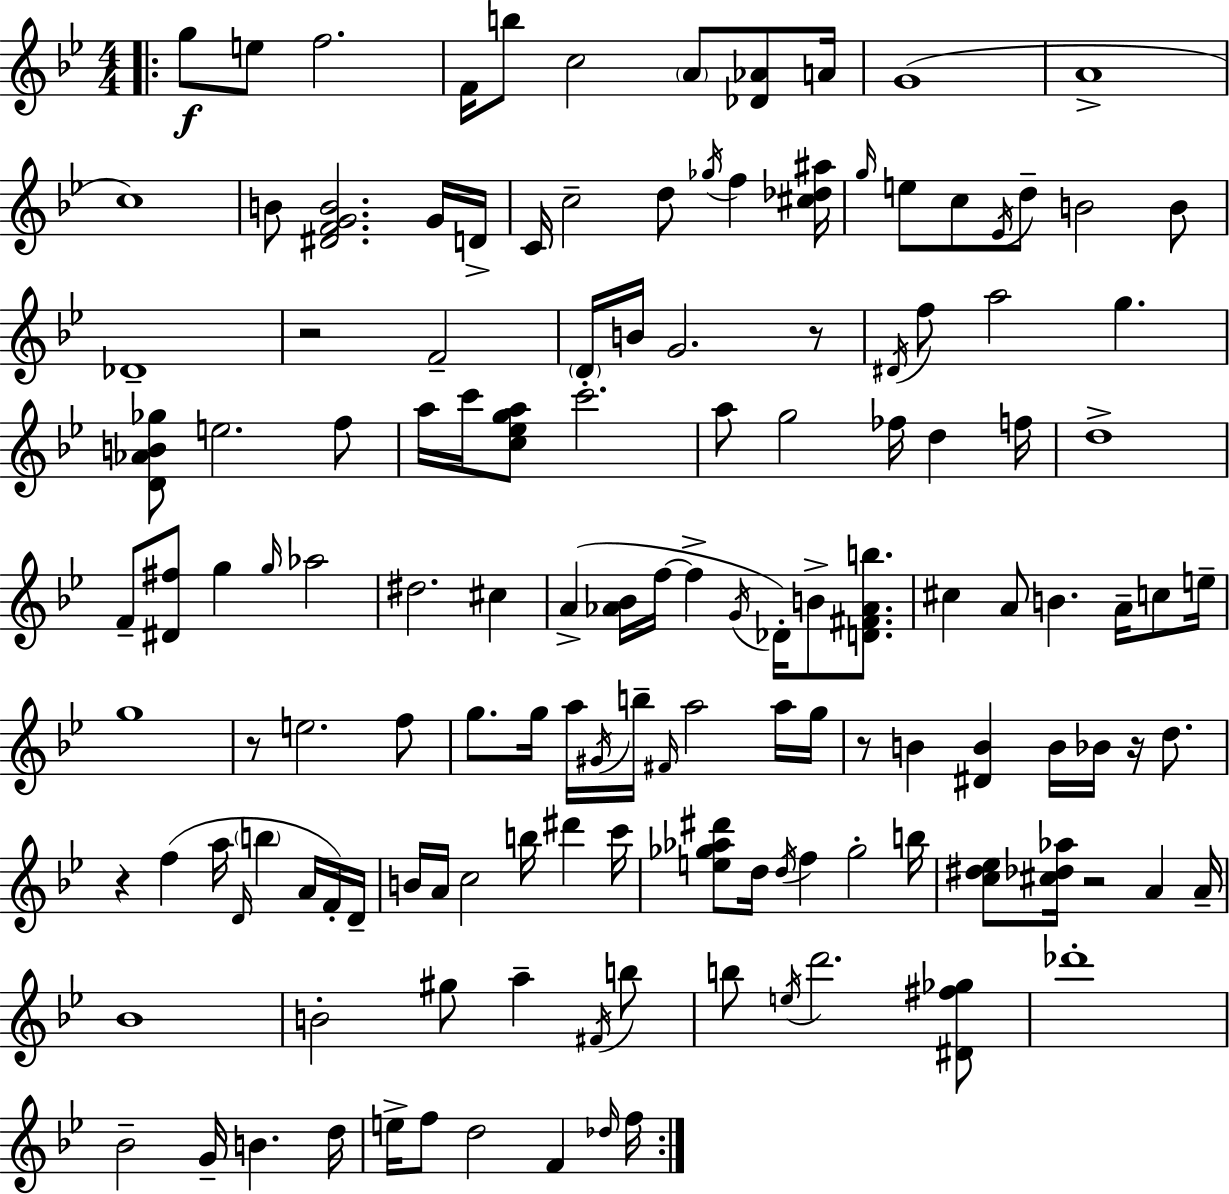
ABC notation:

X:1
T:
M:4/4
L:1/8
K:Bb
|: !f!g =e f6 | F/2 =b c4 A [_D_A] =A/2 | (G8 | !accent!A8 |
c8) | =B [^DFG=B]6 G/2 !accent!=D/2 | C/2 !tenuto!c4 d {/_g/2} f2 [^c_d^a]/2 | {g/2} =e c {/_E/2} !tenuto!d =B4 =B |
!tenuto!_D8 | z4 !tenuto!F4 | .D/2 =B/2 G6 z | {/^D/2} f a4 g3 |
[D_A=B_g] =e6 f | a/2 c'/2 [cega] c'6 | a g4 _f/2 d2 =f/2 | !accent!d8 |
!tenuto!F [^D^f] g2 {g/2} _a4 | ^d6 ^c2 | (!accent!A2 [_AB]/2 f/2- !accent!f2 {/G/2} ._D/2) !accent!=B [=D^F_A=b]3/2 | ^c2 A =B3 !tenuto!A/2 =c !tenuto!=e/2 |
g8 | z =e6 f | g3/2 g/2 a/2 {/^G/2} !tenuto!=b/2 {^F/2} a4 a/2 =g/2 | z =B2 [^D=B]2 =B/2 _B/2 z/2 =d3/2 |
z2 (f2 a/2 {D/2} =b2 A/2 .F/2) !tenuto!D/2 | =B/2 A/2 c4 =b/2 ^d'2 c'/2 | [=e_g_a^d'] =d/2 {/=d/2} f2 ._g4 =b/2 | [c^de] [^c_d_a]/2 z4 =A2 !tenuto!=A/2 |
B8 | .=B4 ^g !tenuto!a2 {/^F/2} =b | =b {/=e/2} d'6 [^D^f_g] | ._d'8 |
!tenuto!B4 !tenuto!G/2 =B3 d/2 | !accent!=e/2 f d4 F2 {_d/2} f/2 :|